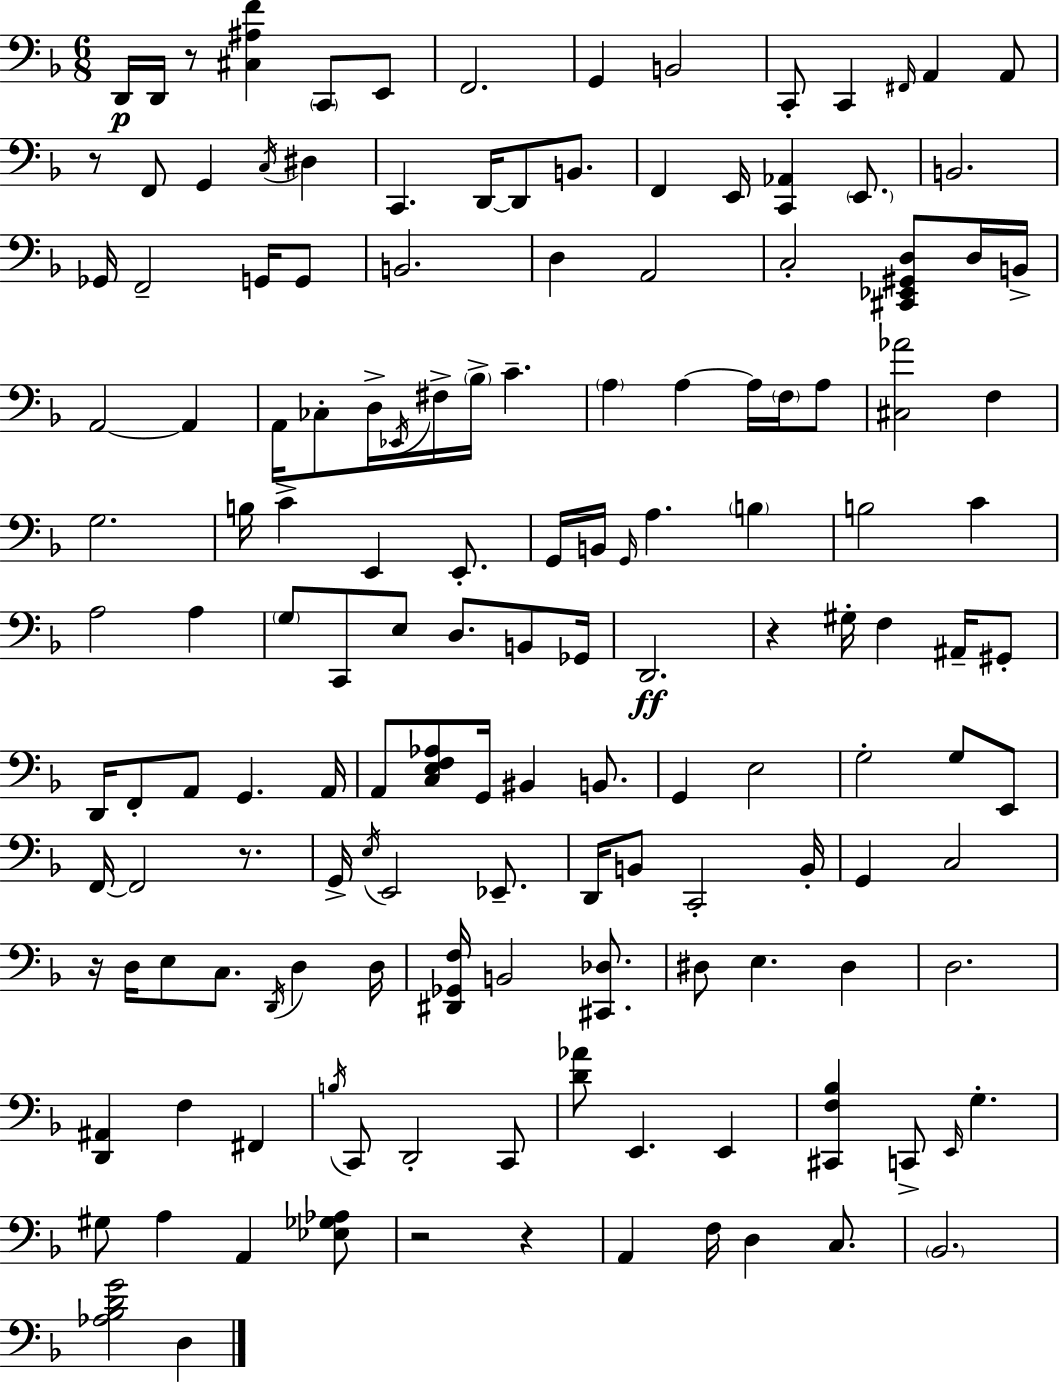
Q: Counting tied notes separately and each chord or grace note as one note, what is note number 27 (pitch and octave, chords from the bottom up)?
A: Gb2